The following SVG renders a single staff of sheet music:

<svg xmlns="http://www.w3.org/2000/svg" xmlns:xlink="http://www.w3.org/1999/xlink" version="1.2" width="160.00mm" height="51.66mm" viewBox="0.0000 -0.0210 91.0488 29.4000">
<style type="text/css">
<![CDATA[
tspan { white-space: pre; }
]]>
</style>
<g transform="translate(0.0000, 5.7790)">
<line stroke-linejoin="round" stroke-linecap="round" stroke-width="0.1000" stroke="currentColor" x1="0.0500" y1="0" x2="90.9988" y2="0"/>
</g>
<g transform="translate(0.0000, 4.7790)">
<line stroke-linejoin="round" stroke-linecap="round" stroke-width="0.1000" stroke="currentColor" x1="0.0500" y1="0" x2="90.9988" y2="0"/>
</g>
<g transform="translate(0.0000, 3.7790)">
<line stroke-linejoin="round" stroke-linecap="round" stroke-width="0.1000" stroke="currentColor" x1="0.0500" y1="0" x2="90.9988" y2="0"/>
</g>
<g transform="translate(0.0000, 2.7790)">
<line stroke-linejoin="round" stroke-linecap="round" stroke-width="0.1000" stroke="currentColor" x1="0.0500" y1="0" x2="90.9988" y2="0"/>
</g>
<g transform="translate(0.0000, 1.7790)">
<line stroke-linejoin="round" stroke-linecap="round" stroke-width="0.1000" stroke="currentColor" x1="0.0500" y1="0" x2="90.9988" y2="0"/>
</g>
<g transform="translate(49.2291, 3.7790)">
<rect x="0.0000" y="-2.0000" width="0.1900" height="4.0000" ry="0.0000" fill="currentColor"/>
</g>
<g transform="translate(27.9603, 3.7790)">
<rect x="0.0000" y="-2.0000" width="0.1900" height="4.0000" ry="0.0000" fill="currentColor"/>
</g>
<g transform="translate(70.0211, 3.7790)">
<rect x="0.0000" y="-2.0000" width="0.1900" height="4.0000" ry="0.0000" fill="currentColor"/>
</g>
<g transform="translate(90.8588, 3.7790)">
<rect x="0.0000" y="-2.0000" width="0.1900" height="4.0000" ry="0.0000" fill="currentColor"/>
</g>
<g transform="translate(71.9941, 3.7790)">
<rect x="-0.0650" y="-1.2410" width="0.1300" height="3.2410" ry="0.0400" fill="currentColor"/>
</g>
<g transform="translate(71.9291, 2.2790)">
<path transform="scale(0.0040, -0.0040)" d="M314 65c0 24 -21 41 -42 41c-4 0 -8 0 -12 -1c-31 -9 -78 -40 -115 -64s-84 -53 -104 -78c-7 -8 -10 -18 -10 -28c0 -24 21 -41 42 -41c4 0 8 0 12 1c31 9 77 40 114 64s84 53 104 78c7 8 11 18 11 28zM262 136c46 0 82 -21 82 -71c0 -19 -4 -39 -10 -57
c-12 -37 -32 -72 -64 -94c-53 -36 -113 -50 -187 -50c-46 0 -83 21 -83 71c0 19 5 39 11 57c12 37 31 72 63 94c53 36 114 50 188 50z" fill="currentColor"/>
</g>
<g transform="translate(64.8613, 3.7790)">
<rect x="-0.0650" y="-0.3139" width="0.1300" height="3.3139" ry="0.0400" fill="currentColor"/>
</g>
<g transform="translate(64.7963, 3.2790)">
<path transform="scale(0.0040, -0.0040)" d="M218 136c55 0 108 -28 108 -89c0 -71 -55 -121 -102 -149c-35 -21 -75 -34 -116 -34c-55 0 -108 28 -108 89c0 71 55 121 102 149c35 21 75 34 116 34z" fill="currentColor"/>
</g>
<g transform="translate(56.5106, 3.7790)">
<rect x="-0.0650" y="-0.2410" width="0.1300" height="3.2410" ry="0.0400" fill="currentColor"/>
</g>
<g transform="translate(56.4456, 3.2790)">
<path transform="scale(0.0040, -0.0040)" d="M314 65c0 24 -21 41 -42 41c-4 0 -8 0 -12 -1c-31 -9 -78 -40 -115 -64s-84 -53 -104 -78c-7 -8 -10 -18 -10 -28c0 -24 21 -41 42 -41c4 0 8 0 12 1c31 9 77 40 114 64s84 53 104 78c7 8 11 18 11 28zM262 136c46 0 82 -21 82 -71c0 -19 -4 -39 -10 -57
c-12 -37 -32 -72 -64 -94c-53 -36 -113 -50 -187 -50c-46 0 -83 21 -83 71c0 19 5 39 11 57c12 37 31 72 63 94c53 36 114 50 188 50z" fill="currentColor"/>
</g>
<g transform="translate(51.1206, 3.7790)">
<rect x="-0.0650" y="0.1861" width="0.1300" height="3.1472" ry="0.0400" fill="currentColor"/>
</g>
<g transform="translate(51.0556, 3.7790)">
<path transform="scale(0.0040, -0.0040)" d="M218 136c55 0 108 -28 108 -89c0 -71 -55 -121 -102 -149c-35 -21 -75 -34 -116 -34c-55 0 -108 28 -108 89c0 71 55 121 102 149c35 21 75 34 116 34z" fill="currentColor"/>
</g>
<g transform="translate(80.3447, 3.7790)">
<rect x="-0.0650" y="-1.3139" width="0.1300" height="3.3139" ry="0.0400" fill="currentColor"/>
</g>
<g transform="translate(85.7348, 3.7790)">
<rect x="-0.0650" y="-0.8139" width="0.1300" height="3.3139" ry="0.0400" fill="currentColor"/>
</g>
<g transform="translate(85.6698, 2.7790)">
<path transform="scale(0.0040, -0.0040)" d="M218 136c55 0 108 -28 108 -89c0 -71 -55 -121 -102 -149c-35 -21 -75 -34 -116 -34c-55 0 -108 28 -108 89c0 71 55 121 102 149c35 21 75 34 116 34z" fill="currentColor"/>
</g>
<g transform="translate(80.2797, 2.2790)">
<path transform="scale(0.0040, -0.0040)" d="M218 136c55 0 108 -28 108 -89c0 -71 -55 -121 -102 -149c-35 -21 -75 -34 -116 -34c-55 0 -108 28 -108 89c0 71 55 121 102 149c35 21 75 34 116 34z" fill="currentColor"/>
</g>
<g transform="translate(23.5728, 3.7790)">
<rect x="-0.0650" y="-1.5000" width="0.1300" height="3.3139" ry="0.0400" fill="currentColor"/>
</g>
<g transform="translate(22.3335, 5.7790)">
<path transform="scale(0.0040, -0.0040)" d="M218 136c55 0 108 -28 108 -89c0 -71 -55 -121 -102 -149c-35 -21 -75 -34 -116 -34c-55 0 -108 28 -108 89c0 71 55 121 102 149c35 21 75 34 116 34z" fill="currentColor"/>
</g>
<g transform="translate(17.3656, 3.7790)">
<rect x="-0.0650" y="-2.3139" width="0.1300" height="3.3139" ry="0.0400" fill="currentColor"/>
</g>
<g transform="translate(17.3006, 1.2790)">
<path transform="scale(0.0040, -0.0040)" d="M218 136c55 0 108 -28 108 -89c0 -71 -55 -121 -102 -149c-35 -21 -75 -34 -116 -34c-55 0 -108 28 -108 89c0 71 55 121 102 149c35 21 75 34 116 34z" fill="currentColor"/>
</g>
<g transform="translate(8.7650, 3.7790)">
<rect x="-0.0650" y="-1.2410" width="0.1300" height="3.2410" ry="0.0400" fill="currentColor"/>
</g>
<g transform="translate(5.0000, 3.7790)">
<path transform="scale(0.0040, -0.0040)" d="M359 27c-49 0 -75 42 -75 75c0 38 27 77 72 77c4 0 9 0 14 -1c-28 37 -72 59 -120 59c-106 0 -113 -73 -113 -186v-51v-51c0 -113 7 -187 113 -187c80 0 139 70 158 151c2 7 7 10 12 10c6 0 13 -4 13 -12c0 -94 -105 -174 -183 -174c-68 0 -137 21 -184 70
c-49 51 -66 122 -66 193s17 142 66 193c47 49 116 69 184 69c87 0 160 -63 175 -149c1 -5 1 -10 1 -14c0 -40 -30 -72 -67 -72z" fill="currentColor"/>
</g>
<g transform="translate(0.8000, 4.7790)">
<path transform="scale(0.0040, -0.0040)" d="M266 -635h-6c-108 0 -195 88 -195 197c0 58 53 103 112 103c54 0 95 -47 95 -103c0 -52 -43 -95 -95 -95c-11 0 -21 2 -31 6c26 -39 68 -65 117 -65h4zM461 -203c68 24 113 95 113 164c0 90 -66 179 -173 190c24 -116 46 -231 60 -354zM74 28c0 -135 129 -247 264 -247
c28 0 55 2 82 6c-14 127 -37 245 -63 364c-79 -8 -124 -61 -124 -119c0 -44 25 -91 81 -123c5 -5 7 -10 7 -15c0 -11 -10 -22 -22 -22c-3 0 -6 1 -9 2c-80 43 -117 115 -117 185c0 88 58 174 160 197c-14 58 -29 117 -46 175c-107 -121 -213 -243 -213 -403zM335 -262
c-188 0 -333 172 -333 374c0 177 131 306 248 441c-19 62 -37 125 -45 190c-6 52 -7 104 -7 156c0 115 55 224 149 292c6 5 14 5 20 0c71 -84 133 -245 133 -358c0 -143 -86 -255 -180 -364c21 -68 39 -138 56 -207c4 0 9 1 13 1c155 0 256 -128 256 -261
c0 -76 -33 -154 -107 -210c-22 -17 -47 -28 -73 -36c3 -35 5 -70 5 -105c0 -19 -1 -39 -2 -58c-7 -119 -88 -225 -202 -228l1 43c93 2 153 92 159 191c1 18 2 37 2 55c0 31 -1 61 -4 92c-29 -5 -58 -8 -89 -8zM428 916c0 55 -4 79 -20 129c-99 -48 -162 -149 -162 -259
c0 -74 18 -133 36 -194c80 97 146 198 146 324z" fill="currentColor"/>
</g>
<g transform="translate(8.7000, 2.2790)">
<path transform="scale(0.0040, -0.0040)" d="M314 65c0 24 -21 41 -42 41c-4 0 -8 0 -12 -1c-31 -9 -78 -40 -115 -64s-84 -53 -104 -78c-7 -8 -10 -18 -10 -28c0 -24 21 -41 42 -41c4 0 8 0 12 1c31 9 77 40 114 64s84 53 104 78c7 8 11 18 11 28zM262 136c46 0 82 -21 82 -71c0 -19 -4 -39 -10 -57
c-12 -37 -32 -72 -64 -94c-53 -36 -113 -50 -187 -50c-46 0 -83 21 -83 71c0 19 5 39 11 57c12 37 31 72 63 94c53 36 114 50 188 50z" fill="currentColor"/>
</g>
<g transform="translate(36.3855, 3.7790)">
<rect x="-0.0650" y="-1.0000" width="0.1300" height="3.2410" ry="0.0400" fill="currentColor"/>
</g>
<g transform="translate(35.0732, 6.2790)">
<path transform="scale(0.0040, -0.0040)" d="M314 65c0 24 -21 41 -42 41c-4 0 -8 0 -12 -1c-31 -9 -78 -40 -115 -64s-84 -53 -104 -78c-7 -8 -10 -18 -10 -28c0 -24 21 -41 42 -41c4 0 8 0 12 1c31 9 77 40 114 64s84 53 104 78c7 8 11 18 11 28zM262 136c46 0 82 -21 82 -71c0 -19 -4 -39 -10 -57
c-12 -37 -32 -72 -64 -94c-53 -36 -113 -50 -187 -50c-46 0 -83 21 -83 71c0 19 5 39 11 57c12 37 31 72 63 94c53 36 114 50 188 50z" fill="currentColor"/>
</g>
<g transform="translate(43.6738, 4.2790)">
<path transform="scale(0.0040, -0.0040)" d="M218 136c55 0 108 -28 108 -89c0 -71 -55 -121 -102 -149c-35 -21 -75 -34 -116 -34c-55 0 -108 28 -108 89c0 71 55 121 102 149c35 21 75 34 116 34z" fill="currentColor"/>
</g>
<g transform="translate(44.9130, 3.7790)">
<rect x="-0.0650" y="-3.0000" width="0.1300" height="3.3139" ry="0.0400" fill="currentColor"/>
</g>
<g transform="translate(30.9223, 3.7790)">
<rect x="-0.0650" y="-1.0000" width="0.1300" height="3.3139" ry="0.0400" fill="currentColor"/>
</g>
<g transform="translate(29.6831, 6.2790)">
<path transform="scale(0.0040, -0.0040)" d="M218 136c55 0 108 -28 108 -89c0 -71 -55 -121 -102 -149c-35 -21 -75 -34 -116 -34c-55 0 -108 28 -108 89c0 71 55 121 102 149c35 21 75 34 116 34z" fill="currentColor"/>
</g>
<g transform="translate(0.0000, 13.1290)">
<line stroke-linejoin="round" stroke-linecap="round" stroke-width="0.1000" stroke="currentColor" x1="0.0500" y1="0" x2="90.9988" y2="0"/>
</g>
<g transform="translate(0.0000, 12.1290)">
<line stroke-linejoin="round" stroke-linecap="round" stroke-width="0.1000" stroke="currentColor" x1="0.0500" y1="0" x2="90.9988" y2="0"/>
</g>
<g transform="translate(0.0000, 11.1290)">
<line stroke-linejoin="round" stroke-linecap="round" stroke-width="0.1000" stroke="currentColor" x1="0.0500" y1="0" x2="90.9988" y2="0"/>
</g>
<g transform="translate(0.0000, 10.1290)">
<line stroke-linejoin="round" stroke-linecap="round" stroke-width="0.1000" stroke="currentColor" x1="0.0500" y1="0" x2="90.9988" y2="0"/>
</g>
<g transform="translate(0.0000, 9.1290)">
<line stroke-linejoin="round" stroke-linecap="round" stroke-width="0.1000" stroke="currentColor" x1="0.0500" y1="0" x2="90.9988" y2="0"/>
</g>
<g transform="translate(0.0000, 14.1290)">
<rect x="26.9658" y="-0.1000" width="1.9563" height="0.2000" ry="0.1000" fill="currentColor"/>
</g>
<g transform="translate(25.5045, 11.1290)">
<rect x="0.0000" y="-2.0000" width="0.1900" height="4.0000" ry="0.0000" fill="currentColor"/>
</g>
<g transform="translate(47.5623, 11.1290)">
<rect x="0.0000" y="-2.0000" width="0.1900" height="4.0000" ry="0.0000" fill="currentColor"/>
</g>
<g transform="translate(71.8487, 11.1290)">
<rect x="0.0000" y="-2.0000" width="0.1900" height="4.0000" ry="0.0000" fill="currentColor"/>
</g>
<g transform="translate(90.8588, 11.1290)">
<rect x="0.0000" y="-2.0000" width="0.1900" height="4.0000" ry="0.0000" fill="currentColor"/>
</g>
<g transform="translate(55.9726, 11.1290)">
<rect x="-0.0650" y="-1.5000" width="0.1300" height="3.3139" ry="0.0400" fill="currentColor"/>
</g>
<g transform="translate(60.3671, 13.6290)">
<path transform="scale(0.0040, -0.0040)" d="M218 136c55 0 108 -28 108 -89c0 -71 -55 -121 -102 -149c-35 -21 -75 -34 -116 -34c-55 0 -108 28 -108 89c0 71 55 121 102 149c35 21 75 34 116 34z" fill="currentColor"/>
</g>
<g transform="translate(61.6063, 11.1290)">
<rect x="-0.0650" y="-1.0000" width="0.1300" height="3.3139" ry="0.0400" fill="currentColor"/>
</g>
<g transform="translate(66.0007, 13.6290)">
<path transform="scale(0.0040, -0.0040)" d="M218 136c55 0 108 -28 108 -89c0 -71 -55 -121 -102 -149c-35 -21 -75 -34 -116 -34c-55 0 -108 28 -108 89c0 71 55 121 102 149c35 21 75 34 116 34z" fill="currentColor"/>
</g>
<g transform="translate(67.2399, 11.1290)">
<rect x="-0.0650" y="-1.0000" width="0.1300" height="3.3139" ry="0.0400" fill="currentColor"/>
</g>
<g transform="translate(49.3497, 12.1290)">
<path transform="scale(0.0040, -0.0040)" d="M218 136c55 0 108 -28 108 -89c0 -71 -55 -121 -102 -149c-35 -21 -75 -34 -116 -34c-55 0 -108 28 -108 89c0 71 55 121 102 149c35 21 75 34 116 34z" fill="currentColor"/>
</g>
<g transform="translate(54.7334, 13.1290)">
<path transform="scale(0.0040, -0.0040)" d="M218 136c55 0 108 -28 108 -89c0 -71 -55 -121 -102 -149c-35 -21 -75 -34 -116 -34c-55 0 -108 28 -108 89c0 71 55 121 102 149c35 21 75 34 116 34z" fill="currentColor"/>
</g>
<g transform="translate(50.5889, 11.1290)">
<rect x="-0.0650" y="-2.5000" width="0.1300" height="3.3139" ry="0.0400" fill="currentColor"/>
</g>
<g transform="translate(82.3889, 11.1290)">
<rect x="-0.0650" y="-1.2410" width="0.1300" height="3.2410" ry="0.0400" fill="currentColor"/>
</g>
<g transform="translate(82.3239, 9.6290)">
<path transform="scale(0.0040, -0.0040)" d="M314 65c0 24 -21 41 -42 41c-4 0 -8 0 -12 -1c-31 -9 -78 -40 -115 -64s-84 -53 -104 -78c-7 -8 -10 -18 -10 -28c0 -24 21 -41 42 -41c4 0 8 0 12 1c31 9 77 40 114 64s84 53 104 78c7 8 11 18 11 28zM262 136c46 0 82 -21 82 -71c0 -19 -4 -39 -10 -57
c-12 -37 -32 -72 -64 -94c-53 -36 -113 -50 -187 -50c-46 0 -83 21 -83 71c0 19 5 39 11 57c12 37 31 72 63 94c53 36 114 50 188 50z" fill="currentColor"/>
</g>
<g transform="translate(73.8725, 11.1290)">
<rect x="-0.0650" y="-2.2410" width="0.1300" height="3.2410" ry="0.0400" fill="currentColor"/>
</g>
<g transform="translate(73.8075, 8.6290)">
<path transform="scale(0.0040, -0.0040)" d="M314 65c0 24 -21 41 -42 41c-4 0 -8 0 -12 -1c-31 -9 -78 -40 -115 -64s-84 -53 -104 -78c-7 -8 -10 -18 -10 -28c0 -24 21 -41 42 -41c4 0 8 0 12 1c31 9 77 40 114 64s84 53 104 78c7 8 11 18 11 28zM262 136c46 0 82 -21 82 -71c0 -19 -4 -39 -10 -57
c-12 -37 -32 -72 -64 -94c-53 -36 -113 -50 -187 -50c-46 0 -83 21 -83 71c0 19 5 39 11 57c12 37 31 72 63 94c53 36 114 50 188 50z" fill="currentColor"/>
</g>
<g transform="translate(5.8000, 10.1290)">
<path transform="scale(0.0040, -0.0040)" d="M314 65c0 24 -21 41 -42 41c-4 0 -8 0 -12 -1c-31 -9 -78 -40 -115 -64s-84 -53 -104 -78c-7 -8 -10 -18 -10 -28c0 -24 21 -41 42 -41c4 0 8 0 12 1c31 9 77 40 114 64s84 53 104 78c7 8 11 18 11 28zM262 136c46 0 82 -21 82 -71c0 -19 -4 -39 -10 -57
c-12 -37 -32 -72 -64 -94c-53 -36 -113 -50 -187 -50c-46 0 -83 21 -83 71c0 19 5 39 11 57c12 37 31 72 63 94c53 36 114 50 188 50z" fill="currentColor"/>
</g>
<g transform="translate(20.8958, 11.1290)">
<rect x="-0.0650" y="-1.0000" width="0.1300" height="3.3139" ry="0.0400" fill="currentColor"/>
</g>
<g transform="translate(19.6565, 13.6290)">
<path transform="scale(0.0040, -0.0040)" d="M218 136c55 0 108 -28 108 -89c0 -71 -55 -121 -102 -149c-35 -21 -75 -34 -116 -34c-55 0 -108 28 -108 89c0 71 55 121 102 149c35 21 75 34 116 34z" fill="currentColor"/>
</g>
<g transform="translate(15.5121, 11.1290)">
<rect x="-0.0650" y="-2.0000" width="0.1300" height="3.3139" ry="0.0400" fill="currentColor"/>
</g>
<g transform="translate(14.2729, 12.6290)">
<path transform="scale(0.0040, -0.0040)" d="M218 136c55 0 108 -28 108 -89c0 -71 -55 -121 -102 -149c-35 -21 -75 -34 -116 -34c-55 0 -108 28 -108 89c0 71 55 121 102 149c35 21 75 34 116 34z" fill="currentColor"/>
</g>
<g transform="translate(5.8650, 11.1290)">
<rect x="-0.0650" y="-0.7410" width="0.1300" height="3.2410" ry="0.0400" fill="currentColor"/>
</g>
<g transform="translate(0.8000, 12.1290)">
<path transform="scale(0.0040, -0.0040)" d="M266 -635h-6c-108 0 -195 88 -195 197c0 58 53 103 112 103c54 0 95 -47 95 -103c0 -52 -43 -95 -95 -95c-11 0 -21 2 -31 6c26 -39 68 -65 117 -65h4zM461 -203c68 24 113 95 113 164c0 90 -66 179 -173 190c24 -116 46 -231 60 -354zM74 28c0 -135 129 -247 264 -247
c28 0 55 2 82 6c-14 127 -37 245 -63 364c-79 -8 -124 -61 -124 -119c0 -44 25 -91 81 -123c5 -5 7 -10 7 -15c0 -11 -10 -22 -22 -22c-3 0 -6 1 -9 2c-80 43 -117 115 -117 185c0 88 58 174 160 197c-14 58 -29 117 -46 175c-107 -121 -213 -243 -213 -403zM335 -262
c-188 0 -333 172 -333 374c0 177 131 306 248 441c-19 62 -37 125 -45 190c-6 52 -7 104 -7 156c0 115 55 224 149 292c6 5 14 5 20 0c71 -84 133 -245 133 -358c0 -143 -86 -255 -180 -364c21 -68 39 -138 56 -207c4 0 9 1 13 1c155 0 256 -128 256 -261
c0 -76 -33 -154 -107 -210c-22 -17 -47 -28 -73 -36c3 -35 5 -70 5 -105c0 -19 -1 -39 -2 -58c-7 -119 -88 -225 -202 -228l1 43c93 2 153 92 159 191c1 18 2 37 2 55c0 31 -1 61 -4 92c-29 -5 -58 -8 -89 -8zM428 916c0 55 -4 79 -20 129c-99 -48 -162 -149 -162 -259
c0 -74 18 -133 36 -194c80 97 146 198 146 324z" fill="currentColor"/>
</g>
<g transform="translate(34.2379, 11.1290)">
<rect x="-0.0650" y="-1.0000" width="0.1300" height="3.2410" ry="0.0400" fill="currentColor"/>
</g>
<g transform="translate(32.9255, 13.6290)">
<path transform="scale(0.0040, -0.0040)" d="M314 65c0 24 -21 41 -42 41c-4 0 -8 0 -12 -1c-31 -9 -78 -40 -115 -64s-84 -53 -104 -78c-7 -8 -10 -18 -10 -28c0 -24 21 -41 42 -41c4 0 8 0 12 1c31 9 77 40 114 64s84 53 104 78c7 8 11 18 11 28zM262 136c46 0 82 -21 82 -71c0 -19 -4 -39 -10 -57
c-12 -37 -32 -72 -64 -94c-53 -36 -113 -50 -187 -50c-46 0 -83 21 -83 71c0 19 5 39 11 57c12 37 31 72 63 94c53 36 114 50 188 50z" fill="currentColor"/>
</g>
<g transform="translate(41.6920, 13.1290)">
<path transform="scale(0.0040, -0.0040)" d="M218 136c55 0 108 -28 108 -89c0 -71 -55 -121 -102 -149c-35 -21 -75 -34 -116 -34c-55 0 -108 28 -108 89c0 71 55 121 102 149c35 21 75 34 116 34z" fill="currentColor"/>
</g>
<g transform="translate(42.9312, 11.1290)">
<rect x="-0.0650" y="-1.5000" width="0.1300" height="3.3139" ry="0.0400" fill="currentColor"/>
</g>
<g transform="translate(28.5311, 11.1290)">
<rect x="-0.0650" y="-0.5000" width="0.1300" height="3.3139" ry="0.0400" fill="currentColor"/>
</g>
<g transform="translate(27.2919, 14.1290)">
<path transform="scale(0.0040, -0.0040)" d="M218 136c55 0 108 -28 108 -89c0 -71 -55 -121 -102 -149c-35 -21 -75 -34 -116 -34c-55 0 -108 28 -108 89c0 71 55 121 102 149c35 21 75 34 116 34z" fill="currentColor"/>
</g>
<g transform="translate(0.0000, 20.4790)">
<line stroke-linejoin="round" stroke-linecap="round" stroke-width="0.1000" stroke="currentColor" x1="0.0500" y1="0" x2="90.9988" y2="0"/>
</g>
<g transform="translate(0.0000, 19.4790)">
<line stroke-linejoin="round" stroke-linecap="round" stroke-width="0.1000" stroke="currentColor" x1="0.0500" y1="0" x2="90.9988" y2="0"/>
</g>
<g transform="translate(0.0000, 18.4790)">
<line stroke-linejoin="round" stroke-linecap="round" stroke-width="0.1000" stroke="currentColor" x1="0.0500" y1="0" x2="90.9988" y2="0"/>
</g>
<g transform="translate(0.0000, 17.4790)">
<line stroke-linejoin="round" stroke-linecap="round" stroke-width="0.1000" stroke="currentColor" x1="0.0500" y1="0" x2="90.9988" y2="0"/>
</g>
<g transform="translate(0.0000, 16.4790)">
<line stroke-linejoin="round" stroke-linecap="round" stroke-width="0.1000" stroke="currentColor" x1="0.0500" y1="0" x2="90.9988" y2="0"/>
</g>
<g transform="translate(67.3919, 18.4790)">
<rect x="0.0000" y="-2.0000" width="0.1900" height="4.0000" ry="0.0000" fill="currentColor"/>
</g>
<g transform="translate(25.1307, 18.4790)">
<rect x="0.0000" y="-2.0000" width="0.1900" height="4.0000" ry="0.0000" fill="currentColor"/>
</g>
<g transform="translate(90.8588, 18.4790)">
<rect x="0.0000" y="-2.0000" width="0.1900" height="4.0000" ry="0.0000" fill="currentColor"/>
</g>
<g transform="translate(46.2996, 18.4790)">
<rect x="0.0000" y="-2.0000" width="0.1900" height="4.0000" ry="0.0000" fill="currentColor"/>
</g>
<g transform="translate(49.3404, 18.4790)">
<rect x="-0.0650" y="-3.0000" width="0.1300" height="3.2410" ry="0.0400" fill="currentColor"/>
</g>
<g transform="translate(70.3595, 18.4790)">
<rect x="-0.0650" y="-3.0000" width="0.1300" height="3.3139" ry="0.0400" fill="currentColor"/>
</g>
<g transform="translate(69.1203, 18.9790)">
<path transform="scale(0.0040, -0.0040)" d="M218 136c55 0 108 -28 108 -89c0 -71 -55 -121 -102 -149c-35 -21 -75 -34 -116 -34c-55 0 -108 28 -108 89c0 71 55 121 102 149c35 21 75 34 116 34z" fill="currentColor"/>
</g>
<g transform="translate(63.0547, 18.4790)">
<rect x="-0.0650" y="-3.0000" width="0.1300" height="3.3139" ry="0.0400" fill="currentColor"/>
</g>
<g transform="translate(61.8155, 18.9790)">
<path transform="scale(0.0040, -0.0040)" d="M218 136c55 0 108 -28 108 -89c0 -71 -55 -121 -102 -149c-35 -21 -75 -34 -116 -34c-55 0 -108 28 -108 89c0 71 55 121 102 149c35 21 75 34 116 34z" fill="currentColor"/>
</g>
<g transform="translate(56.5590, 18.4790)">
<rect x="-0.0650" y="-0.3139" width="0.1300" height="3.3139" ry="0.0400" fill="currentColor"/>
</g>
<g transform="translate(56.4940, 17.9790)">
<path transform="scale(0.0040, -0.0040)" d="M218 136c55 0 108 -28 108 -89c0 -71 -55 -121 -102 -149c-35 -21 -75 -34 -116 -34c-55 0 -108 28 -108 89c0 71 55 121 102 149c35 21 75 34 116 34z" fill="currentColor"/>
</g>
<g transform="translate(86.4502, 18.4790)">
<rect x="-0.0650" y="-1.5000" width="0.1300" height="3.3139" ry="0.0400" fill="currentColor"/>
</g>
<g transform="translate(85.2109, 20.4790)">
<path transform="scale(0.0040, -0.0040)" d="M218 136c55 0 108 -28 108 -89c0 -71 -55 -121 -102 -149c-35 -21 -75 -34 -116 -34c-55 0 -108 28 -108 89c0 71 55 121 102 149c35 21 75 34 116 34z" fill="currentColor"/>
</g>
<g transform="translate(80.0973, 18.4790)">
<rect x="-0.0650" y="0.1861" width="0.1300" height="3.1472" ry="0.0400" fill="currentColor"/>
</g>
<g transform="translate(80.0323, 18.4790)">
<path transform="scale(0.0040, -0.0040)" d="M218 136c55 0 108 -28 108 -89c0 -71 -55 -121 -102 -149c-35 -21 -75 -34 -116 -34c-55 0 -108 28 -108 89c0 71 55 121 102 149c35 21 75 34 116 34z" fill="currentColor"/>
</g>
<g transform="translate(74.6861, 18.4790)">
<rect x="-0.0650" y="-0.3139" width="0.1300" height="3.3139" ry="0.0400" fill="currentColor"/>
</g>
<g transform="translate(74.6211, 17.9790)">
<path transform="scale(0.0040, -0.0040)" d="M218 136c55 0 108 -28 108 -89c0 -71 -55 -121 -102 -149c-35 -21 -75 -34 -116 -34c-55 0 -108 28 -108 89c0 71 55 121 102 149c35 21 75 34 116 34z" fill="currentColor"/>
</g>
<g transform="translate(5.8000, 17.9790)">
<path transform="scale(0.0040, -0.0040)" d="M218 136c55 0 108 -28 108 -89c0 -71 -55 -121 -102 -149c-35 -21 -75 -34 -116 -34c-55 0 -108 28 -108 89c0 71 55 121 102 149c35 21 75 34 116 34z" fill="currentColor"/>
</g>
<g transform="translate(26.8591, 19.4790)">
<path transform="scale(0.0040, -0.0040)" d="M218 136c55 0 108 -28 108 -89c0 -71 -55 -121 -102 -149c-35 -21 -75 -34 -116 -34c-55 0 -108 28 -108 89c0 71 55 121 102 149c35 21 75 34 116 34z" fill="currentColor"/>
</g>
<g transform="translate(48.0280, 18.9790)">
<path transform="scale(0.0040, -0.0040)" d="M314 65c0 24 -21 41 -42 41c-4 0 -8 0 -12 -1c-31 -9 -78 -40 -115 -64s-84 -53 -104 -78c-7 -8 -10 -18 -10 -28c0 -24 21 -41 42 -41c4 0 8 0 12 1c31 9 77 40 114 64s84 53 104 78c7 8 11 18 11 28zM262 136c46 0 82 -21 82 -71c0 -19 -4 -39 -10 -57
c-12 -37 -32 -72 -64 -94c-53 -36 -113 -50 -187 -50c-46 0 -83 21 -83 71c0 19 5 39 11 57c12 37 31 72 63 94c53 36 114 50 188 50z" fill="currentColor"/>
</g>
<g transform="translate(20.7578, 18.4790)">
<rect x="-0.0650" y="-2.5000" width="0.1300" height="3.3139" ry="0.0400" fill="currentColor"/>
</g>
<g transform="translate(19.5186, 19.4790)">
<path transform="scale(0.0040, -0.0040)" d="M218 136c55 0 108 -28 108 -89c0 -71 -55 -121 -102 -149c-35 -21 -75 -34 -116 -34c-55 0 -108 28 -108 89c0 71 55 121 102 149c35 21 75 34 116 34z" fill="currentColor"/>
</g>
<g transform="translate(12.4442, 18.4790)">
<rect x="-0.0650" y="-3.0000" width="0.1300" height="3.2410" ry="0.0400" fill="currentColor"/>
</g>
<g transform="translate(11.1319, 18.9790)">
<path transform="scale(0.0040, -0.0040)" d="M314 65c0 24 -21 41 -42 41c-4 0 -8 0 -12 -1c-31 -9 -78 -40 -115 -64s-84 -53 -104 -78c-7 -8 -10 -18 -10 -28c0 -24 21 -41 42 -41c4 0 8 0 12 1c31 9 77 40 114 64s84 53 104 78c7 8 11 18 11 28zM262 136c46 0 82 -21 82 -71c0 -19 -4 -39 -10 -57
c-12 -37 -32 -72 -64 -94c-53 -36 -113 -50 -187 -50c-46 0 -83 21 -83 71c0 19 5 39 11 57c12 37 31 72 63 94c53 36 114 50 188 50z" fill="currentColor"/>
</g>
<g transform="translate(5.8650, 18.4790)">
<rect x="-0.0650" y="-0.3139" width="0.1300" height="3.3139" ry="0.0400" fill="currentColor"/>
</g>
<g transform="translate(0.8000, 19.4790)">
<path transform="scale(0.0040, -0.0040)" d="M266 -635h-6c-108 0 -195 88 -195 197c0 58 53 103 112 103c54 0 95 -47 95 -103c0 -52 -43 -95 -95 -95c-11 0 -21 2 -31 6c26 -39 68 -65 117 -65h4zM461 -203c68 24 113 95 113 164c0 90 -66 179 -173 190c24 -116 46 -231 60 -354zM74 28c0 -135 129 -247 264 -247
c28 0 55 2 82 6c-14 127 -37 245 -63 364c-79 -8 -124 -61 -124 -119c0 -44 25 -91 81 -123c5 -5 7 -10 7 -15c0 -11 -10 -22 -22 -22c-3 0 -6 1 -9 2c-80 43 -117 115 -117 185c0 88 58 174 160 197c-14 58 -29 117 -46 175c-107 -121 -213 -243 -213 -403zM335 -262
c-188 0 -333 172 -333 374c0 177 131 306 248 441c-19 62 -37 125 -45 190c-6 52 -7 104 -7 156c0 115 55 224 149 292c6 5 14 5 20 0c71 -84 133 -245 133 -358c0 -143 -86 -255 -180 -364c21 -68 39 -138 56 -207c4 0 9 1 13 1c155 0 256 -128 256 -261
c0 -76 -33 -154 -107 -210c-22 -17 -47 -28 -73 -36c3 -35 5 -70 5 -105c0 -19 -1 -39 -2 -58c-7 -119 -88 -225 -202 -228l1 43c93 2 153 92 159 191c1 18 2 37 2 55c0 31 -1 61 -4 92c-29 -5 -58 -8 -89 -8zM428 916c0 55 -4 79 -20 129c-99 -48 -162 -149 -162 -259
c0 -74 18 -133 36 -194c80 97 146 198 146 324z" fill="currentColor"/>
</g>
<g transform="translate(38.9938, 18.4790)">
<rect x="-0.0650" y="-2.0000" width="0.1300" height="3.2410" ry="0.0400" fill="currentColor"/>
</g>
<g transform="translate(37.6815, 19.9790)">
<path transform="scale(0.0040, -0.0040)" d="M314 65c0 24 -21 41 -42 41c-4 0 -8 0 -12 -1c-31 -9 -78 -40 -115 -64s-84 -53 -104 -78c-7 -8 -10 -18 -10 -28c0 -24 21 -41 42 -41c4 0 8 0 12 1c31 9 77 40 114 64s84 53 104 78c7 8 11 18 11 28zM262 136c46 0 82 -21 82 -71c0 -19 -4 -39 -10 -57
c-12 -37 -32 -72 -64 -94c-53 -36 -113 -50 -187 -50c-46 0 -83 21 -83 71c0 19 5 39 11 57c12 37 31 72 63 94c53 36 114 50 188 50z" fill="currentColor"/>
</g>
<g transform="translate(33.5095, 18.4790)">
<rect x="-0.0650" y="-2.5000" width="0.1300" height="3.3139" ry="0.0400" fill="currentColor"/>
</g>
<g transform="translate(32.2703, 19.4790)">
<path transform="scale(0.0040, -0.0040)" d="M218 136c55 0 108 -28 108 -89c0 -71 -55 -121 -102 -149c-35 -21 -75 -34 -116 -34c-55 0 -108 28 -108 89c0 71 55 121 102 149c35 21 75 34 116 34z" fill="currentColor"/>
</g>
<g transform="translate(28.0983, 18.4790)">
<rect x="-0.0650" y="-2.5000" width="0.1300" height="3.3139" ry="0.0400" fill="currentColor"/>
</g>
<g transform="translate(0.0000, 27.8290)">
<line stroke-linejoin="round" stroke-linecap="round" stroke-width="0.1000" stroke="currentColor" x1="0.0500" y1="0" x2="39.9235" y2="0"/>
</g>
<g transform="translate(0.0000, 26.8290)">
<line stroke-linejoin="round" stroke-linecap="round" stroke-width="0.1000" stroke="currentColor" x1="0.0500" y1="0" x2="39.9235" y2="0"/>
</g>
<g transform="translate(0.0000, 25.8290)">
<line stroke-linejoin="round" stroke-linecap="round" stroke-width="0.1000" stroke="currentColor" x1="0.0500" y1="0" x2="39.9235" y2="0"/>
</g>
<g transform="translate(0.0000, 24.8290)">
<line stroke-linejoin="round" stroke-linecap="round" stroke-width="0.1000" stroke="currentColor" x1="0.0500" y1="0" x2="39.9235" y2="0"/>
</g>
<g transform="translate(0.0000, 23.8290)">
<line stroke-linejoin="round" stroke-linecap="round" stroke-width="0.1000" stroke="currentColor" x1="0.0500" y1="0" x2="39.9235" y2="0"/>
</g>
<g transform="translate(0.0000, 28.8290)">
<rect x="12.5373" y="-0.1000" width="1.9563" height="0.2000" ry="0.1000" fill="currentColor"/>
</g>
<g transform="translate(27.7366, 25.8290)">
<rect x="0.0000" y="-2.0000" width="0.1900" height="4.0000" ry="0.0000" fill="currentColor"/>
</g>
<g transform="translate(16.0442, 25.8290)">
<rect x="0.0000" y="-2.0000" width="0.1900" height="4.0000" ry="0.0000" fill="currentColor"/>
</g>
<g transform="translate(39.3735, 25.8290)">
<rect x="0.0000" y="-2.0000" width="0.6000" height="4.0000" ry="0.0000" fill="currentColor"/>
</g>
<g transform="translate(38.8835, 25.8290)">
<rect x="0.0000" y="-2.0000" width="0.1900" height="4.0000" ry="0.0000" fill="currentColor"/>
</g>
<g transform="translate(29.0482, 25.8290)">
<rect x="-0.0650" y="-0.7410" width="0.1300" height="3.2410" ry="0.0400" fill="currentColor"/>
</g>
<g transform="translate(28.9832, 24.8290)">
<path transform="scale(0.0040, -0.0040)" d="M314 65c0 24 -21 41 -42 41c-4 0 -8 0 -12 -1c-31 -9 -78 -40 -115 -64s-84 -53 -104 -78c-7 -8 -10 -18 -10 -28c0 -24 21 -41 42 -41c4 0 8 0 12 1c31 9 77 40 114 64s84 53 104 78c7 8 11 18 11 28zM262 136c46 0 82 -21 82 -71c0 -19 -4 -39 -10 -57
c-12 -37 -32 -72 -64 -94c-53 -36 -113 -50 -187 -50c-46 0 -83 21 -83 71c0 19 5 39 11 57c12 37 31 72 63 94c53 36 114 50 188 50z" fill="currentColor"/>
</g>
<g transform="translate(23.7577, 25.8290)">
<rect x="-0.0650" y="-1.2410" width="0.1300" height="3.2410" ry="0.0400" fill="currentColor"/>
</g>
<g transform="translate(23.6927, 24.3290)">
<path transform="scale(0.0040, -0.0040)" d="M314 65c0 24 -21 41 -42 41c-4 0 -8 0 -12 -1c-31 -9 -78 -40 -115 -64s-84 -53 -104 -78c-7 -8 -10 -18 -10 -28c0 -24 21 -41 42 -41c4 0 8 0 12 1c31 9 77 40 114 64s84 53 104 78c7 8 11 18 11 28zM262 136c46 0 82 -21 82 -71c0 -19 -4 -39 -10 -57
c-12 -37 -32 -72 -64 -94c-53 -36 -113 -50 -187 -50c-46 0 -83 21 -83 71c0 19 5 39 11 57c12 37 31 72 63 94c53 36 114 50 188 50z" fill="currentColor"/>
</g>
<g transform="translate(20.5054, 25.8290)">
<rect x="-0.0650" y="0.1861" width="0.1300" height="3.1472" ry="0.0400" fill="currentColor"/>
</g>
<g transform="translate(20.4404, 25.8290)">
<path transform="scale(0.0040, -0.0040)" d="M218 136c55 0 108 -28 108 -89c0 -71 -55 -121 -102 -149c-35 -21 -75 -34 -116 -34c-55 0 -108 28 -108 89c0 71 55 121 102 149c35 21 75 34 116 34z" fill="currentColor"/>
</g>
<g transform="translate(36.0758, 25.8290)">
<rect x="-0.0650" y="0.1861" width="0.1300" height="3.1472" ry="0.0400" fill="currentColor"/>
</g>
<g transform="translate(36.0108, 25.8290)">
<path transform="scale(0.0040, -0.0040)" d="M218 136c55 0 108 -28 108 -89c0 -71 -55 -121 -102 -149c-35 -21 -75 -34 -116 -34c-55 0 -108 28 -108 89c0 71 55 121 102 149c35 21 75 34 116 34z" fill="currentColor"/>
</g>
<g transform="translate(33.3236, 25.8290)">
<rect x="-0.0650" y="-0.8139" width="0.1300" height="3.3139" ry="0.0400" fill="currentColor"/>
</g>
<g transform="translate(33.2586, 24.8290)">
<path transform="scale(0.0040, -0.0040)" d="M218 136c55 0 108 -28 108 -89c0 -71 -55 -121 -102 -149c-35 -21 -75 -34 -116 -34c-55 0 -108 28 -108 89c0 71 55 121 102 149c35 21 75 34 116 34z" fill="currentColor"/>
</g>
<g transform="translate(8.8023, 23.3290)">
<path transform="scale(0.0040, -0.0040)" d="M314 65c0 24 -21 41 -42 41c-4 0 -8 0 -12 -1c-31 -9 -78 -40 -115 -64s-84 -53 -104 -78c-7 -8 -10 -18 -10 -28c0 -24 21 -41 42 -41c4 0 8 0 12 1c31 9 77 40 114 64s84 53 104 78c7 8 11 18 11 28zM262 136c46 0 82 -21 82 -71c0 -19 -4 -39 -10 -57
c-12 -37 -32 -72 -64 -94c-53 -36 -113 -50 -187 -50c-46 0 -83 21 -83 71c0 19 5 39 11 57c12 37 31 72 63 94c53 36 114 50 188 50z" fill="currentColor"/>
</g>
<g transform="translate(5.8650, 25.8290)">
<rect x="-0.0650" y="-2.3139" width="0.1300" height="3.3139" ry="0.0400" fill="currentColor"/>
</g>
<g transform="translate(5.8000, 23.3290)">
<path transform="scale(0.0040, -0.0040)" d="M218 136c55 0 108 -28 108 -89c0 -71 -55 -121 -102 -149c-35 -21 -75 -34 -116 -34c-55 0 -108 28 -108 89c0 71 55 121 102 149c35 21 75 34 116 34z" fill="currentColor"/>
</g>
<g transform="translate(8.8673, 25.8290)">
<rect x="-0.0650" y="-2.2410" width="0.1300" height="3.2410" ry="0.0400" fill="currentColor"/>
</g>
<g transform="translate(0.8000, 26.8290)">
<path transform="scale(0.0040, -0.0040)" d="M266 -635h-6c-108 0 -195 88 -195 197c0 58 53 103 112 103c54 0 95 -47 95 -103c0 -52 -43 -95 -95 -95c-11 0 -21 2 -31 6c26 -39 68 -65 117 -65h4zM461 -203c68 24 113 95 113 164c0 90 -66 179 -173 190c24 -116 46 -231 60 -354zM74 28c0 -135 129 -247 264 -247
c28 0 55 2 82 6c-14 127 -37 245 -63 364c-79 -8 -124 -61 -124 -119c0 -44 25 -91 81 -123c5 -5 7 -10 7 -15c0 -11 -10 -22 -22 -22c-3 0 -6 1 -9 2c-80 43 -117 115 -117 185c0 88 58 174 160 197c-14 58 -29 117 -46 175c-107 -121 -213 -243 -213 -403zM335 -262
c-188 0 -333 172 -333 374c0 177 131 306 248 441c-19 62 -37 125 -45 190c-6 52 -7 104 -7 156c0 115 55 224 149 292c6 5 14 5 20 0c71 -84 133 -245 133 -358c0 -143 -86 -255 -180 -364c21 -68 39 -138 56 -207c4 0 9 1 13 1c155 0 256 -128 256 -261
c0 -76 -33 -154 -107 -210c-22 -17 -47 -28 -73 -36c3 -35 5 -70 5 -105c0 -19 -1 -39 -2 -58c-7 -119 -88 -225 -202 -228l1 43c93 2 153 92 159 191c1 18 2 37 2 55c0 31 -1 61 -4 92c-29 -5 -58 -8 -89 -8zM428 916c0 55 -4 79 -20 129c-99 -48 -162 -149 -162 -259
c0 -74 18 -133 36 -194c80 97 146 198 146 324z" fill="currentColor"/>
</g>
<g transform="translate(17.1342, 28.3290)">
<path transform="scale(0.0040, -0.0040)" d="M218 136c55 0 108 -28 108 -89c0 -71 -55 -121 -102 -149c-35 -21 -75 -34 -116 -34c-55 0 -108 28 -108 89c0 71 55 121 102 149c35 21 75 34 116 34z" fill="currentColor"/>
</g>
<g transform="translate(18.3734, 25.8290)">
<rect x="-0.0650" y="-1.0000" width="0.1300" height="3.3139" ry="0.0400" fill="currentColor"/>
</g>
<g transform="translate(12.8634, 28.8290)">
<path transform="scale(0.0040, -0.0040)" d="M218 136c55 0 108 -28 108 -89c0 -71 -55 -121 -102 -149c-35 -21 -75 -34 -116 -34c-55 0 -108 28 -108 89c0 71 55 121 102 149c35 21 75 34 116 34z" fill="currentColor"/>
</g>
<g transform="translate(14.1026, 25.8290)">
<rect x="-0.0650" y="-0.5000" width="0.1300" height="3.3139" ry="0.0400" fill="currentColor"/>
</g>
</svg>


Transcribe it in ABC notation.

X:1
T:
M:C
L:1/8
K:C
e4 g2 E2 | D2 D4 A2 | B2 c4 c2 | e4 e2 d2 |
d4 F2 D2 | C2 D4 E2 | G2 E2 D2 D2 | g4 e4 |
c2 A4 G2 | G2 G2 F4 | A4 c2 A2 | A2 c2 B2 E2 |
g2 g4 C2 | D2 B2 e4 | d4 d2 B2 |]